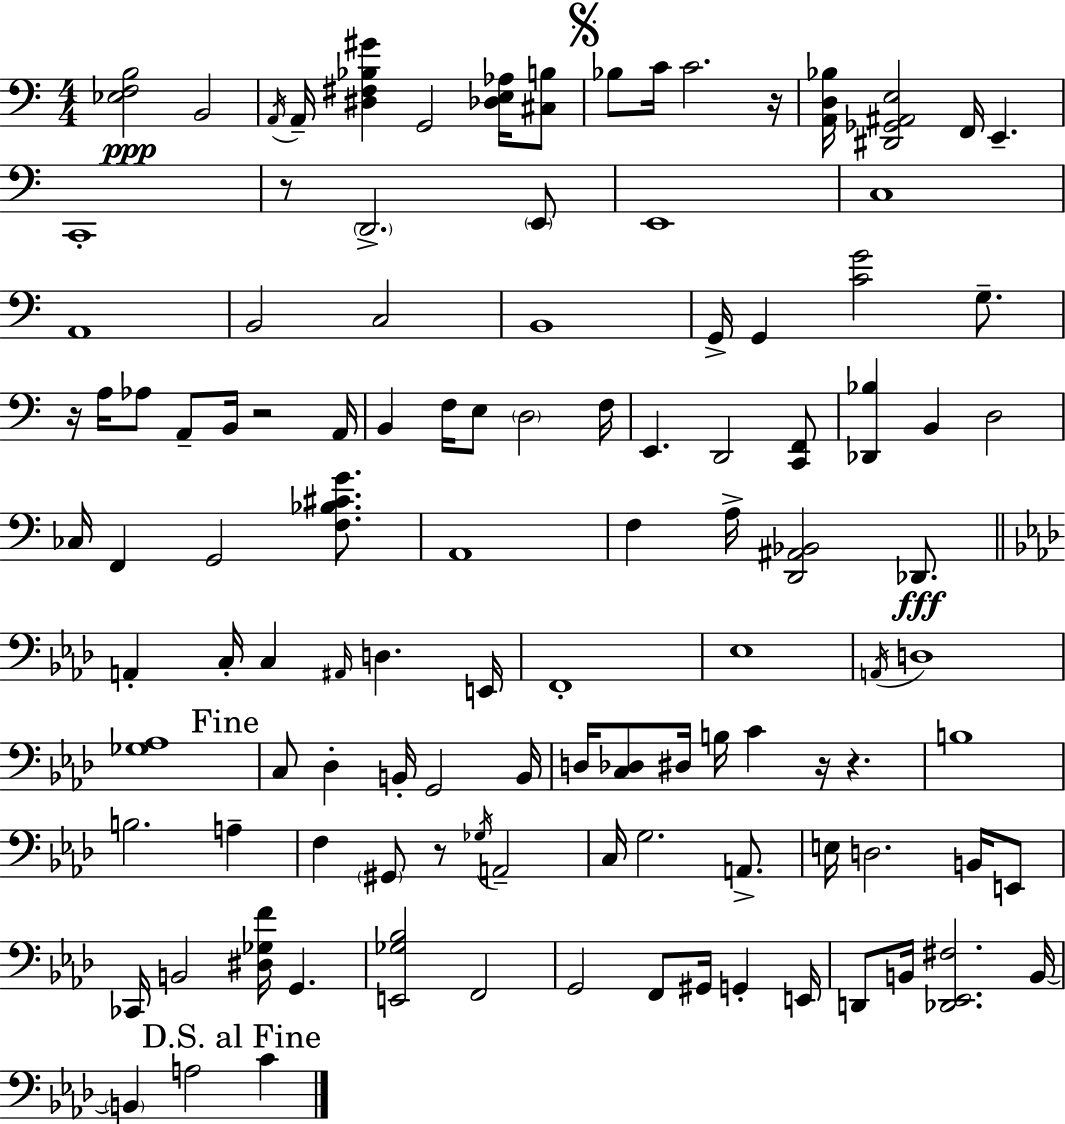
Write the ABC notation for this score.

X:1
T:
M:4/4
L:1/8
K:C clef=bass
!ppp![_E,F,B,]4 B,,4 | {/A,,/2} !tenuto!A,,/2 [^D,^F,_B,^G]2 =G,,4 [_D,E,_A,]/2 [^C,=B,] !segno!| _B, C/2 C6 z/2 | [A,,D,_B,]/2 [^D,,_G,,^A,,E,]4 F,,/2 !tenuto!E,,3 |
.C,,8 | z !accent!D,,6 E,, | E,,8 | C,8 |
A,,8 | B,,4 C,4 | B,,8 | !accent!G,,/2 G,,2 [CG]4 !tenuto!G,3/2 |
z/2 A,/2 _A, !tenuto!=A,, B,,/2 z4 =A,,/2 | B,,2 F,/2 E, D,4 F,/2 | E,,3 D,,4 [C,,F,,] | [_D,,_B,]2 =B,,2 =D,4 |
_C,/2 F,,2 G,,4 [F,_B,^CG]3/2 | A,,8 | F,2 !accent!A,/2 [D,,^A,,_B,,]4 !fff!_D,,3/2 ||
K:Ab clef=bass
.=A,,2 .C,/2 C,2 {^A,,/2} =D,3 =E,,/2 | .F,,8 | E,8 | {/=A,,/2} =D,8 |
[_G,A,]8 "^Fine"| C, .D,2 .=B,,/2 G,,4 =B,,/2 | =D,/2 [C,_D,] ^D,/2 =B,/2 C2 z/2 z3 | =B,8 |
=B,6 !tenuto!=A,2 | F,2 ^G,, z {/_G,/2} !tenuto!=A,,4 | C,/2 G,6 !accent!=A,,3/2 | =E,/2 =D,6 =B,,/2 =E,, |
_C,,/2 =B,,4 [^D,_G,F]/2 =G,,3 | [=E,,_G,B,]4 F,,4 | G,,4 F,, ^G,,/2 .=G,,2 =E,,/2 | =D,, =B,,/2 [_D,,E,,^F,]6 =B,,/2- |
=B,,2 =A,4 C2 "^D.S. al Fine"|]